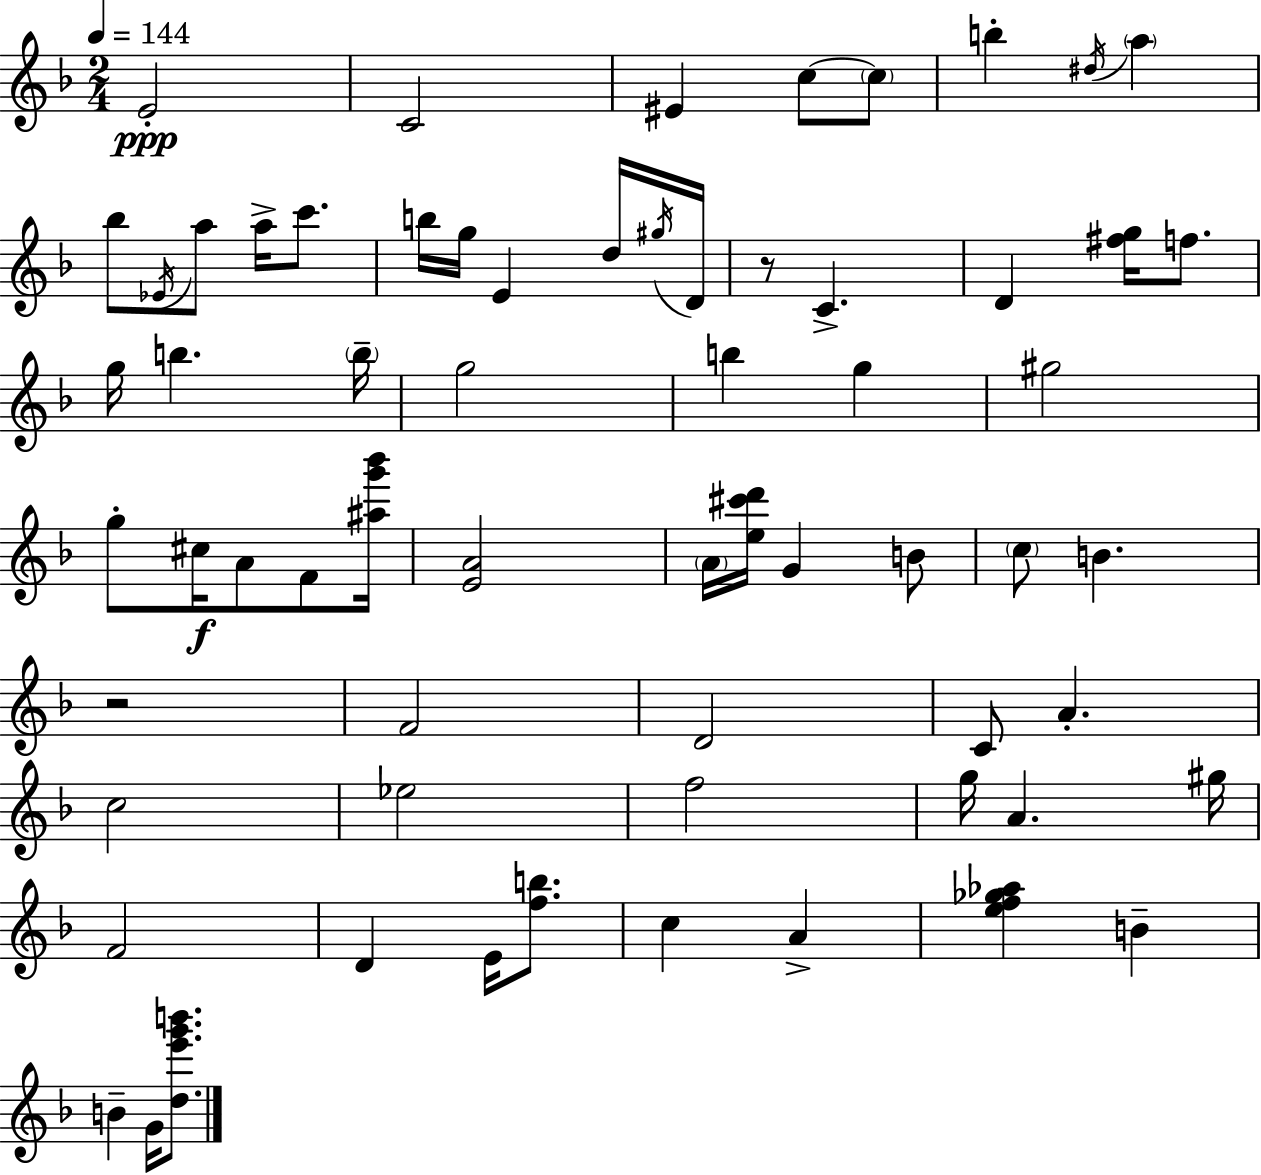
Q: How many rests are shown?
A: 2